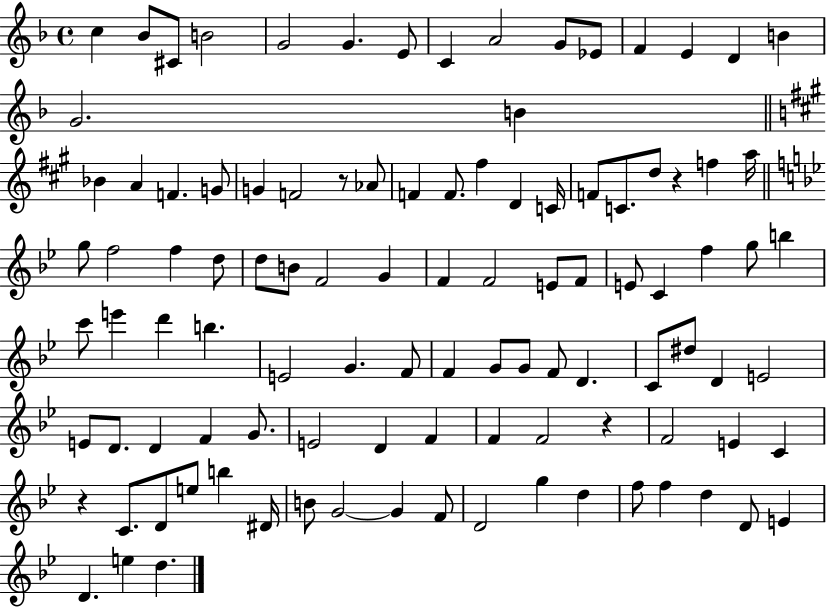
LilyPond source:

{
  \clef treble
  \time 4/4
  \defaultTimeSignature
  \key f \major
  c''4 bes'8 cis'8 b'2 | g'2 g'4. e'8 | c'4 a'2 g'8 ees'8 | f'4 e'4 d'4 b'4 | \break g'2. b'4 | \bar "||" \break \key a \major bes'4 a'4 f'4. g'8 | g'4 f'2 r8 aes'8 | f'4 f'8. fis''4 d'4 c'16 | f'8 c'8. d''8 r4 f''4 a''16 | \break \bar "||" \break \key g \minor g''8 f''2 f''4 d''8 | d''8 b'8 f'2 g'4 | f'4 f'2 e'8 f'8 | e'8 c'4 f''4 g''8 b''4 | \break c'''8 e'''4 d'''4 b''4. | e'2 g'4. f'8 | f'4 g'8 g'8 f'8 d'4. | c'8 dis''8 d'4 e'2 | \break e'8 d'8. d'4 f'4 g'8. | e'2 d'4 f'4 | f'4 f'2 r4 | f'2 e'4 c'4 | \break r4 c'8. d'8 e''8 b''4 dis'16 | b'8 g'2~ g'4 f'8 | d'2 g''4 d''4 | f''8 f''4 d''4 d'8 e'4 | \break d'4. e''4 d''4. | \bar "|."
}